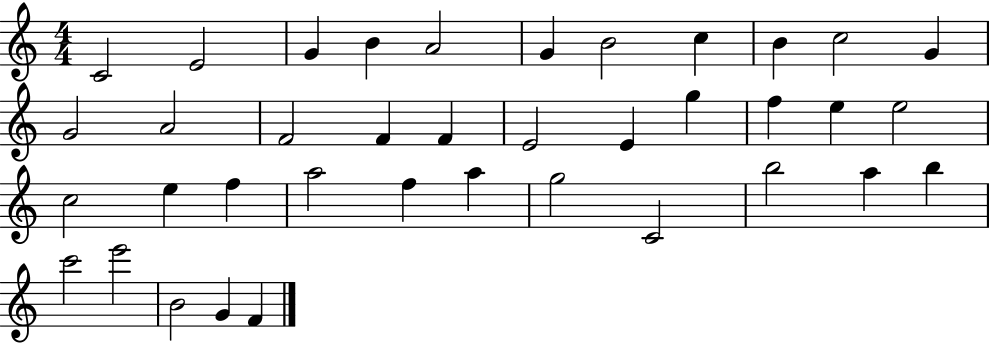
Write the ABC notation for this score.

X:1
T:
M:4/4
L:1/8
K:C
C4 E4 | G2 B2 A4 | G2 B4 c2 | B2 c4 G2 |
G4 A4 | F4 F2 F2 | E4 E2 g2 | f2 e2 e4 |
c4 e2 f2 | a4 f2 a2 | g4 C4 | b4 a2 b2 |
c'4 e'4 | B4 G2 F2 |]